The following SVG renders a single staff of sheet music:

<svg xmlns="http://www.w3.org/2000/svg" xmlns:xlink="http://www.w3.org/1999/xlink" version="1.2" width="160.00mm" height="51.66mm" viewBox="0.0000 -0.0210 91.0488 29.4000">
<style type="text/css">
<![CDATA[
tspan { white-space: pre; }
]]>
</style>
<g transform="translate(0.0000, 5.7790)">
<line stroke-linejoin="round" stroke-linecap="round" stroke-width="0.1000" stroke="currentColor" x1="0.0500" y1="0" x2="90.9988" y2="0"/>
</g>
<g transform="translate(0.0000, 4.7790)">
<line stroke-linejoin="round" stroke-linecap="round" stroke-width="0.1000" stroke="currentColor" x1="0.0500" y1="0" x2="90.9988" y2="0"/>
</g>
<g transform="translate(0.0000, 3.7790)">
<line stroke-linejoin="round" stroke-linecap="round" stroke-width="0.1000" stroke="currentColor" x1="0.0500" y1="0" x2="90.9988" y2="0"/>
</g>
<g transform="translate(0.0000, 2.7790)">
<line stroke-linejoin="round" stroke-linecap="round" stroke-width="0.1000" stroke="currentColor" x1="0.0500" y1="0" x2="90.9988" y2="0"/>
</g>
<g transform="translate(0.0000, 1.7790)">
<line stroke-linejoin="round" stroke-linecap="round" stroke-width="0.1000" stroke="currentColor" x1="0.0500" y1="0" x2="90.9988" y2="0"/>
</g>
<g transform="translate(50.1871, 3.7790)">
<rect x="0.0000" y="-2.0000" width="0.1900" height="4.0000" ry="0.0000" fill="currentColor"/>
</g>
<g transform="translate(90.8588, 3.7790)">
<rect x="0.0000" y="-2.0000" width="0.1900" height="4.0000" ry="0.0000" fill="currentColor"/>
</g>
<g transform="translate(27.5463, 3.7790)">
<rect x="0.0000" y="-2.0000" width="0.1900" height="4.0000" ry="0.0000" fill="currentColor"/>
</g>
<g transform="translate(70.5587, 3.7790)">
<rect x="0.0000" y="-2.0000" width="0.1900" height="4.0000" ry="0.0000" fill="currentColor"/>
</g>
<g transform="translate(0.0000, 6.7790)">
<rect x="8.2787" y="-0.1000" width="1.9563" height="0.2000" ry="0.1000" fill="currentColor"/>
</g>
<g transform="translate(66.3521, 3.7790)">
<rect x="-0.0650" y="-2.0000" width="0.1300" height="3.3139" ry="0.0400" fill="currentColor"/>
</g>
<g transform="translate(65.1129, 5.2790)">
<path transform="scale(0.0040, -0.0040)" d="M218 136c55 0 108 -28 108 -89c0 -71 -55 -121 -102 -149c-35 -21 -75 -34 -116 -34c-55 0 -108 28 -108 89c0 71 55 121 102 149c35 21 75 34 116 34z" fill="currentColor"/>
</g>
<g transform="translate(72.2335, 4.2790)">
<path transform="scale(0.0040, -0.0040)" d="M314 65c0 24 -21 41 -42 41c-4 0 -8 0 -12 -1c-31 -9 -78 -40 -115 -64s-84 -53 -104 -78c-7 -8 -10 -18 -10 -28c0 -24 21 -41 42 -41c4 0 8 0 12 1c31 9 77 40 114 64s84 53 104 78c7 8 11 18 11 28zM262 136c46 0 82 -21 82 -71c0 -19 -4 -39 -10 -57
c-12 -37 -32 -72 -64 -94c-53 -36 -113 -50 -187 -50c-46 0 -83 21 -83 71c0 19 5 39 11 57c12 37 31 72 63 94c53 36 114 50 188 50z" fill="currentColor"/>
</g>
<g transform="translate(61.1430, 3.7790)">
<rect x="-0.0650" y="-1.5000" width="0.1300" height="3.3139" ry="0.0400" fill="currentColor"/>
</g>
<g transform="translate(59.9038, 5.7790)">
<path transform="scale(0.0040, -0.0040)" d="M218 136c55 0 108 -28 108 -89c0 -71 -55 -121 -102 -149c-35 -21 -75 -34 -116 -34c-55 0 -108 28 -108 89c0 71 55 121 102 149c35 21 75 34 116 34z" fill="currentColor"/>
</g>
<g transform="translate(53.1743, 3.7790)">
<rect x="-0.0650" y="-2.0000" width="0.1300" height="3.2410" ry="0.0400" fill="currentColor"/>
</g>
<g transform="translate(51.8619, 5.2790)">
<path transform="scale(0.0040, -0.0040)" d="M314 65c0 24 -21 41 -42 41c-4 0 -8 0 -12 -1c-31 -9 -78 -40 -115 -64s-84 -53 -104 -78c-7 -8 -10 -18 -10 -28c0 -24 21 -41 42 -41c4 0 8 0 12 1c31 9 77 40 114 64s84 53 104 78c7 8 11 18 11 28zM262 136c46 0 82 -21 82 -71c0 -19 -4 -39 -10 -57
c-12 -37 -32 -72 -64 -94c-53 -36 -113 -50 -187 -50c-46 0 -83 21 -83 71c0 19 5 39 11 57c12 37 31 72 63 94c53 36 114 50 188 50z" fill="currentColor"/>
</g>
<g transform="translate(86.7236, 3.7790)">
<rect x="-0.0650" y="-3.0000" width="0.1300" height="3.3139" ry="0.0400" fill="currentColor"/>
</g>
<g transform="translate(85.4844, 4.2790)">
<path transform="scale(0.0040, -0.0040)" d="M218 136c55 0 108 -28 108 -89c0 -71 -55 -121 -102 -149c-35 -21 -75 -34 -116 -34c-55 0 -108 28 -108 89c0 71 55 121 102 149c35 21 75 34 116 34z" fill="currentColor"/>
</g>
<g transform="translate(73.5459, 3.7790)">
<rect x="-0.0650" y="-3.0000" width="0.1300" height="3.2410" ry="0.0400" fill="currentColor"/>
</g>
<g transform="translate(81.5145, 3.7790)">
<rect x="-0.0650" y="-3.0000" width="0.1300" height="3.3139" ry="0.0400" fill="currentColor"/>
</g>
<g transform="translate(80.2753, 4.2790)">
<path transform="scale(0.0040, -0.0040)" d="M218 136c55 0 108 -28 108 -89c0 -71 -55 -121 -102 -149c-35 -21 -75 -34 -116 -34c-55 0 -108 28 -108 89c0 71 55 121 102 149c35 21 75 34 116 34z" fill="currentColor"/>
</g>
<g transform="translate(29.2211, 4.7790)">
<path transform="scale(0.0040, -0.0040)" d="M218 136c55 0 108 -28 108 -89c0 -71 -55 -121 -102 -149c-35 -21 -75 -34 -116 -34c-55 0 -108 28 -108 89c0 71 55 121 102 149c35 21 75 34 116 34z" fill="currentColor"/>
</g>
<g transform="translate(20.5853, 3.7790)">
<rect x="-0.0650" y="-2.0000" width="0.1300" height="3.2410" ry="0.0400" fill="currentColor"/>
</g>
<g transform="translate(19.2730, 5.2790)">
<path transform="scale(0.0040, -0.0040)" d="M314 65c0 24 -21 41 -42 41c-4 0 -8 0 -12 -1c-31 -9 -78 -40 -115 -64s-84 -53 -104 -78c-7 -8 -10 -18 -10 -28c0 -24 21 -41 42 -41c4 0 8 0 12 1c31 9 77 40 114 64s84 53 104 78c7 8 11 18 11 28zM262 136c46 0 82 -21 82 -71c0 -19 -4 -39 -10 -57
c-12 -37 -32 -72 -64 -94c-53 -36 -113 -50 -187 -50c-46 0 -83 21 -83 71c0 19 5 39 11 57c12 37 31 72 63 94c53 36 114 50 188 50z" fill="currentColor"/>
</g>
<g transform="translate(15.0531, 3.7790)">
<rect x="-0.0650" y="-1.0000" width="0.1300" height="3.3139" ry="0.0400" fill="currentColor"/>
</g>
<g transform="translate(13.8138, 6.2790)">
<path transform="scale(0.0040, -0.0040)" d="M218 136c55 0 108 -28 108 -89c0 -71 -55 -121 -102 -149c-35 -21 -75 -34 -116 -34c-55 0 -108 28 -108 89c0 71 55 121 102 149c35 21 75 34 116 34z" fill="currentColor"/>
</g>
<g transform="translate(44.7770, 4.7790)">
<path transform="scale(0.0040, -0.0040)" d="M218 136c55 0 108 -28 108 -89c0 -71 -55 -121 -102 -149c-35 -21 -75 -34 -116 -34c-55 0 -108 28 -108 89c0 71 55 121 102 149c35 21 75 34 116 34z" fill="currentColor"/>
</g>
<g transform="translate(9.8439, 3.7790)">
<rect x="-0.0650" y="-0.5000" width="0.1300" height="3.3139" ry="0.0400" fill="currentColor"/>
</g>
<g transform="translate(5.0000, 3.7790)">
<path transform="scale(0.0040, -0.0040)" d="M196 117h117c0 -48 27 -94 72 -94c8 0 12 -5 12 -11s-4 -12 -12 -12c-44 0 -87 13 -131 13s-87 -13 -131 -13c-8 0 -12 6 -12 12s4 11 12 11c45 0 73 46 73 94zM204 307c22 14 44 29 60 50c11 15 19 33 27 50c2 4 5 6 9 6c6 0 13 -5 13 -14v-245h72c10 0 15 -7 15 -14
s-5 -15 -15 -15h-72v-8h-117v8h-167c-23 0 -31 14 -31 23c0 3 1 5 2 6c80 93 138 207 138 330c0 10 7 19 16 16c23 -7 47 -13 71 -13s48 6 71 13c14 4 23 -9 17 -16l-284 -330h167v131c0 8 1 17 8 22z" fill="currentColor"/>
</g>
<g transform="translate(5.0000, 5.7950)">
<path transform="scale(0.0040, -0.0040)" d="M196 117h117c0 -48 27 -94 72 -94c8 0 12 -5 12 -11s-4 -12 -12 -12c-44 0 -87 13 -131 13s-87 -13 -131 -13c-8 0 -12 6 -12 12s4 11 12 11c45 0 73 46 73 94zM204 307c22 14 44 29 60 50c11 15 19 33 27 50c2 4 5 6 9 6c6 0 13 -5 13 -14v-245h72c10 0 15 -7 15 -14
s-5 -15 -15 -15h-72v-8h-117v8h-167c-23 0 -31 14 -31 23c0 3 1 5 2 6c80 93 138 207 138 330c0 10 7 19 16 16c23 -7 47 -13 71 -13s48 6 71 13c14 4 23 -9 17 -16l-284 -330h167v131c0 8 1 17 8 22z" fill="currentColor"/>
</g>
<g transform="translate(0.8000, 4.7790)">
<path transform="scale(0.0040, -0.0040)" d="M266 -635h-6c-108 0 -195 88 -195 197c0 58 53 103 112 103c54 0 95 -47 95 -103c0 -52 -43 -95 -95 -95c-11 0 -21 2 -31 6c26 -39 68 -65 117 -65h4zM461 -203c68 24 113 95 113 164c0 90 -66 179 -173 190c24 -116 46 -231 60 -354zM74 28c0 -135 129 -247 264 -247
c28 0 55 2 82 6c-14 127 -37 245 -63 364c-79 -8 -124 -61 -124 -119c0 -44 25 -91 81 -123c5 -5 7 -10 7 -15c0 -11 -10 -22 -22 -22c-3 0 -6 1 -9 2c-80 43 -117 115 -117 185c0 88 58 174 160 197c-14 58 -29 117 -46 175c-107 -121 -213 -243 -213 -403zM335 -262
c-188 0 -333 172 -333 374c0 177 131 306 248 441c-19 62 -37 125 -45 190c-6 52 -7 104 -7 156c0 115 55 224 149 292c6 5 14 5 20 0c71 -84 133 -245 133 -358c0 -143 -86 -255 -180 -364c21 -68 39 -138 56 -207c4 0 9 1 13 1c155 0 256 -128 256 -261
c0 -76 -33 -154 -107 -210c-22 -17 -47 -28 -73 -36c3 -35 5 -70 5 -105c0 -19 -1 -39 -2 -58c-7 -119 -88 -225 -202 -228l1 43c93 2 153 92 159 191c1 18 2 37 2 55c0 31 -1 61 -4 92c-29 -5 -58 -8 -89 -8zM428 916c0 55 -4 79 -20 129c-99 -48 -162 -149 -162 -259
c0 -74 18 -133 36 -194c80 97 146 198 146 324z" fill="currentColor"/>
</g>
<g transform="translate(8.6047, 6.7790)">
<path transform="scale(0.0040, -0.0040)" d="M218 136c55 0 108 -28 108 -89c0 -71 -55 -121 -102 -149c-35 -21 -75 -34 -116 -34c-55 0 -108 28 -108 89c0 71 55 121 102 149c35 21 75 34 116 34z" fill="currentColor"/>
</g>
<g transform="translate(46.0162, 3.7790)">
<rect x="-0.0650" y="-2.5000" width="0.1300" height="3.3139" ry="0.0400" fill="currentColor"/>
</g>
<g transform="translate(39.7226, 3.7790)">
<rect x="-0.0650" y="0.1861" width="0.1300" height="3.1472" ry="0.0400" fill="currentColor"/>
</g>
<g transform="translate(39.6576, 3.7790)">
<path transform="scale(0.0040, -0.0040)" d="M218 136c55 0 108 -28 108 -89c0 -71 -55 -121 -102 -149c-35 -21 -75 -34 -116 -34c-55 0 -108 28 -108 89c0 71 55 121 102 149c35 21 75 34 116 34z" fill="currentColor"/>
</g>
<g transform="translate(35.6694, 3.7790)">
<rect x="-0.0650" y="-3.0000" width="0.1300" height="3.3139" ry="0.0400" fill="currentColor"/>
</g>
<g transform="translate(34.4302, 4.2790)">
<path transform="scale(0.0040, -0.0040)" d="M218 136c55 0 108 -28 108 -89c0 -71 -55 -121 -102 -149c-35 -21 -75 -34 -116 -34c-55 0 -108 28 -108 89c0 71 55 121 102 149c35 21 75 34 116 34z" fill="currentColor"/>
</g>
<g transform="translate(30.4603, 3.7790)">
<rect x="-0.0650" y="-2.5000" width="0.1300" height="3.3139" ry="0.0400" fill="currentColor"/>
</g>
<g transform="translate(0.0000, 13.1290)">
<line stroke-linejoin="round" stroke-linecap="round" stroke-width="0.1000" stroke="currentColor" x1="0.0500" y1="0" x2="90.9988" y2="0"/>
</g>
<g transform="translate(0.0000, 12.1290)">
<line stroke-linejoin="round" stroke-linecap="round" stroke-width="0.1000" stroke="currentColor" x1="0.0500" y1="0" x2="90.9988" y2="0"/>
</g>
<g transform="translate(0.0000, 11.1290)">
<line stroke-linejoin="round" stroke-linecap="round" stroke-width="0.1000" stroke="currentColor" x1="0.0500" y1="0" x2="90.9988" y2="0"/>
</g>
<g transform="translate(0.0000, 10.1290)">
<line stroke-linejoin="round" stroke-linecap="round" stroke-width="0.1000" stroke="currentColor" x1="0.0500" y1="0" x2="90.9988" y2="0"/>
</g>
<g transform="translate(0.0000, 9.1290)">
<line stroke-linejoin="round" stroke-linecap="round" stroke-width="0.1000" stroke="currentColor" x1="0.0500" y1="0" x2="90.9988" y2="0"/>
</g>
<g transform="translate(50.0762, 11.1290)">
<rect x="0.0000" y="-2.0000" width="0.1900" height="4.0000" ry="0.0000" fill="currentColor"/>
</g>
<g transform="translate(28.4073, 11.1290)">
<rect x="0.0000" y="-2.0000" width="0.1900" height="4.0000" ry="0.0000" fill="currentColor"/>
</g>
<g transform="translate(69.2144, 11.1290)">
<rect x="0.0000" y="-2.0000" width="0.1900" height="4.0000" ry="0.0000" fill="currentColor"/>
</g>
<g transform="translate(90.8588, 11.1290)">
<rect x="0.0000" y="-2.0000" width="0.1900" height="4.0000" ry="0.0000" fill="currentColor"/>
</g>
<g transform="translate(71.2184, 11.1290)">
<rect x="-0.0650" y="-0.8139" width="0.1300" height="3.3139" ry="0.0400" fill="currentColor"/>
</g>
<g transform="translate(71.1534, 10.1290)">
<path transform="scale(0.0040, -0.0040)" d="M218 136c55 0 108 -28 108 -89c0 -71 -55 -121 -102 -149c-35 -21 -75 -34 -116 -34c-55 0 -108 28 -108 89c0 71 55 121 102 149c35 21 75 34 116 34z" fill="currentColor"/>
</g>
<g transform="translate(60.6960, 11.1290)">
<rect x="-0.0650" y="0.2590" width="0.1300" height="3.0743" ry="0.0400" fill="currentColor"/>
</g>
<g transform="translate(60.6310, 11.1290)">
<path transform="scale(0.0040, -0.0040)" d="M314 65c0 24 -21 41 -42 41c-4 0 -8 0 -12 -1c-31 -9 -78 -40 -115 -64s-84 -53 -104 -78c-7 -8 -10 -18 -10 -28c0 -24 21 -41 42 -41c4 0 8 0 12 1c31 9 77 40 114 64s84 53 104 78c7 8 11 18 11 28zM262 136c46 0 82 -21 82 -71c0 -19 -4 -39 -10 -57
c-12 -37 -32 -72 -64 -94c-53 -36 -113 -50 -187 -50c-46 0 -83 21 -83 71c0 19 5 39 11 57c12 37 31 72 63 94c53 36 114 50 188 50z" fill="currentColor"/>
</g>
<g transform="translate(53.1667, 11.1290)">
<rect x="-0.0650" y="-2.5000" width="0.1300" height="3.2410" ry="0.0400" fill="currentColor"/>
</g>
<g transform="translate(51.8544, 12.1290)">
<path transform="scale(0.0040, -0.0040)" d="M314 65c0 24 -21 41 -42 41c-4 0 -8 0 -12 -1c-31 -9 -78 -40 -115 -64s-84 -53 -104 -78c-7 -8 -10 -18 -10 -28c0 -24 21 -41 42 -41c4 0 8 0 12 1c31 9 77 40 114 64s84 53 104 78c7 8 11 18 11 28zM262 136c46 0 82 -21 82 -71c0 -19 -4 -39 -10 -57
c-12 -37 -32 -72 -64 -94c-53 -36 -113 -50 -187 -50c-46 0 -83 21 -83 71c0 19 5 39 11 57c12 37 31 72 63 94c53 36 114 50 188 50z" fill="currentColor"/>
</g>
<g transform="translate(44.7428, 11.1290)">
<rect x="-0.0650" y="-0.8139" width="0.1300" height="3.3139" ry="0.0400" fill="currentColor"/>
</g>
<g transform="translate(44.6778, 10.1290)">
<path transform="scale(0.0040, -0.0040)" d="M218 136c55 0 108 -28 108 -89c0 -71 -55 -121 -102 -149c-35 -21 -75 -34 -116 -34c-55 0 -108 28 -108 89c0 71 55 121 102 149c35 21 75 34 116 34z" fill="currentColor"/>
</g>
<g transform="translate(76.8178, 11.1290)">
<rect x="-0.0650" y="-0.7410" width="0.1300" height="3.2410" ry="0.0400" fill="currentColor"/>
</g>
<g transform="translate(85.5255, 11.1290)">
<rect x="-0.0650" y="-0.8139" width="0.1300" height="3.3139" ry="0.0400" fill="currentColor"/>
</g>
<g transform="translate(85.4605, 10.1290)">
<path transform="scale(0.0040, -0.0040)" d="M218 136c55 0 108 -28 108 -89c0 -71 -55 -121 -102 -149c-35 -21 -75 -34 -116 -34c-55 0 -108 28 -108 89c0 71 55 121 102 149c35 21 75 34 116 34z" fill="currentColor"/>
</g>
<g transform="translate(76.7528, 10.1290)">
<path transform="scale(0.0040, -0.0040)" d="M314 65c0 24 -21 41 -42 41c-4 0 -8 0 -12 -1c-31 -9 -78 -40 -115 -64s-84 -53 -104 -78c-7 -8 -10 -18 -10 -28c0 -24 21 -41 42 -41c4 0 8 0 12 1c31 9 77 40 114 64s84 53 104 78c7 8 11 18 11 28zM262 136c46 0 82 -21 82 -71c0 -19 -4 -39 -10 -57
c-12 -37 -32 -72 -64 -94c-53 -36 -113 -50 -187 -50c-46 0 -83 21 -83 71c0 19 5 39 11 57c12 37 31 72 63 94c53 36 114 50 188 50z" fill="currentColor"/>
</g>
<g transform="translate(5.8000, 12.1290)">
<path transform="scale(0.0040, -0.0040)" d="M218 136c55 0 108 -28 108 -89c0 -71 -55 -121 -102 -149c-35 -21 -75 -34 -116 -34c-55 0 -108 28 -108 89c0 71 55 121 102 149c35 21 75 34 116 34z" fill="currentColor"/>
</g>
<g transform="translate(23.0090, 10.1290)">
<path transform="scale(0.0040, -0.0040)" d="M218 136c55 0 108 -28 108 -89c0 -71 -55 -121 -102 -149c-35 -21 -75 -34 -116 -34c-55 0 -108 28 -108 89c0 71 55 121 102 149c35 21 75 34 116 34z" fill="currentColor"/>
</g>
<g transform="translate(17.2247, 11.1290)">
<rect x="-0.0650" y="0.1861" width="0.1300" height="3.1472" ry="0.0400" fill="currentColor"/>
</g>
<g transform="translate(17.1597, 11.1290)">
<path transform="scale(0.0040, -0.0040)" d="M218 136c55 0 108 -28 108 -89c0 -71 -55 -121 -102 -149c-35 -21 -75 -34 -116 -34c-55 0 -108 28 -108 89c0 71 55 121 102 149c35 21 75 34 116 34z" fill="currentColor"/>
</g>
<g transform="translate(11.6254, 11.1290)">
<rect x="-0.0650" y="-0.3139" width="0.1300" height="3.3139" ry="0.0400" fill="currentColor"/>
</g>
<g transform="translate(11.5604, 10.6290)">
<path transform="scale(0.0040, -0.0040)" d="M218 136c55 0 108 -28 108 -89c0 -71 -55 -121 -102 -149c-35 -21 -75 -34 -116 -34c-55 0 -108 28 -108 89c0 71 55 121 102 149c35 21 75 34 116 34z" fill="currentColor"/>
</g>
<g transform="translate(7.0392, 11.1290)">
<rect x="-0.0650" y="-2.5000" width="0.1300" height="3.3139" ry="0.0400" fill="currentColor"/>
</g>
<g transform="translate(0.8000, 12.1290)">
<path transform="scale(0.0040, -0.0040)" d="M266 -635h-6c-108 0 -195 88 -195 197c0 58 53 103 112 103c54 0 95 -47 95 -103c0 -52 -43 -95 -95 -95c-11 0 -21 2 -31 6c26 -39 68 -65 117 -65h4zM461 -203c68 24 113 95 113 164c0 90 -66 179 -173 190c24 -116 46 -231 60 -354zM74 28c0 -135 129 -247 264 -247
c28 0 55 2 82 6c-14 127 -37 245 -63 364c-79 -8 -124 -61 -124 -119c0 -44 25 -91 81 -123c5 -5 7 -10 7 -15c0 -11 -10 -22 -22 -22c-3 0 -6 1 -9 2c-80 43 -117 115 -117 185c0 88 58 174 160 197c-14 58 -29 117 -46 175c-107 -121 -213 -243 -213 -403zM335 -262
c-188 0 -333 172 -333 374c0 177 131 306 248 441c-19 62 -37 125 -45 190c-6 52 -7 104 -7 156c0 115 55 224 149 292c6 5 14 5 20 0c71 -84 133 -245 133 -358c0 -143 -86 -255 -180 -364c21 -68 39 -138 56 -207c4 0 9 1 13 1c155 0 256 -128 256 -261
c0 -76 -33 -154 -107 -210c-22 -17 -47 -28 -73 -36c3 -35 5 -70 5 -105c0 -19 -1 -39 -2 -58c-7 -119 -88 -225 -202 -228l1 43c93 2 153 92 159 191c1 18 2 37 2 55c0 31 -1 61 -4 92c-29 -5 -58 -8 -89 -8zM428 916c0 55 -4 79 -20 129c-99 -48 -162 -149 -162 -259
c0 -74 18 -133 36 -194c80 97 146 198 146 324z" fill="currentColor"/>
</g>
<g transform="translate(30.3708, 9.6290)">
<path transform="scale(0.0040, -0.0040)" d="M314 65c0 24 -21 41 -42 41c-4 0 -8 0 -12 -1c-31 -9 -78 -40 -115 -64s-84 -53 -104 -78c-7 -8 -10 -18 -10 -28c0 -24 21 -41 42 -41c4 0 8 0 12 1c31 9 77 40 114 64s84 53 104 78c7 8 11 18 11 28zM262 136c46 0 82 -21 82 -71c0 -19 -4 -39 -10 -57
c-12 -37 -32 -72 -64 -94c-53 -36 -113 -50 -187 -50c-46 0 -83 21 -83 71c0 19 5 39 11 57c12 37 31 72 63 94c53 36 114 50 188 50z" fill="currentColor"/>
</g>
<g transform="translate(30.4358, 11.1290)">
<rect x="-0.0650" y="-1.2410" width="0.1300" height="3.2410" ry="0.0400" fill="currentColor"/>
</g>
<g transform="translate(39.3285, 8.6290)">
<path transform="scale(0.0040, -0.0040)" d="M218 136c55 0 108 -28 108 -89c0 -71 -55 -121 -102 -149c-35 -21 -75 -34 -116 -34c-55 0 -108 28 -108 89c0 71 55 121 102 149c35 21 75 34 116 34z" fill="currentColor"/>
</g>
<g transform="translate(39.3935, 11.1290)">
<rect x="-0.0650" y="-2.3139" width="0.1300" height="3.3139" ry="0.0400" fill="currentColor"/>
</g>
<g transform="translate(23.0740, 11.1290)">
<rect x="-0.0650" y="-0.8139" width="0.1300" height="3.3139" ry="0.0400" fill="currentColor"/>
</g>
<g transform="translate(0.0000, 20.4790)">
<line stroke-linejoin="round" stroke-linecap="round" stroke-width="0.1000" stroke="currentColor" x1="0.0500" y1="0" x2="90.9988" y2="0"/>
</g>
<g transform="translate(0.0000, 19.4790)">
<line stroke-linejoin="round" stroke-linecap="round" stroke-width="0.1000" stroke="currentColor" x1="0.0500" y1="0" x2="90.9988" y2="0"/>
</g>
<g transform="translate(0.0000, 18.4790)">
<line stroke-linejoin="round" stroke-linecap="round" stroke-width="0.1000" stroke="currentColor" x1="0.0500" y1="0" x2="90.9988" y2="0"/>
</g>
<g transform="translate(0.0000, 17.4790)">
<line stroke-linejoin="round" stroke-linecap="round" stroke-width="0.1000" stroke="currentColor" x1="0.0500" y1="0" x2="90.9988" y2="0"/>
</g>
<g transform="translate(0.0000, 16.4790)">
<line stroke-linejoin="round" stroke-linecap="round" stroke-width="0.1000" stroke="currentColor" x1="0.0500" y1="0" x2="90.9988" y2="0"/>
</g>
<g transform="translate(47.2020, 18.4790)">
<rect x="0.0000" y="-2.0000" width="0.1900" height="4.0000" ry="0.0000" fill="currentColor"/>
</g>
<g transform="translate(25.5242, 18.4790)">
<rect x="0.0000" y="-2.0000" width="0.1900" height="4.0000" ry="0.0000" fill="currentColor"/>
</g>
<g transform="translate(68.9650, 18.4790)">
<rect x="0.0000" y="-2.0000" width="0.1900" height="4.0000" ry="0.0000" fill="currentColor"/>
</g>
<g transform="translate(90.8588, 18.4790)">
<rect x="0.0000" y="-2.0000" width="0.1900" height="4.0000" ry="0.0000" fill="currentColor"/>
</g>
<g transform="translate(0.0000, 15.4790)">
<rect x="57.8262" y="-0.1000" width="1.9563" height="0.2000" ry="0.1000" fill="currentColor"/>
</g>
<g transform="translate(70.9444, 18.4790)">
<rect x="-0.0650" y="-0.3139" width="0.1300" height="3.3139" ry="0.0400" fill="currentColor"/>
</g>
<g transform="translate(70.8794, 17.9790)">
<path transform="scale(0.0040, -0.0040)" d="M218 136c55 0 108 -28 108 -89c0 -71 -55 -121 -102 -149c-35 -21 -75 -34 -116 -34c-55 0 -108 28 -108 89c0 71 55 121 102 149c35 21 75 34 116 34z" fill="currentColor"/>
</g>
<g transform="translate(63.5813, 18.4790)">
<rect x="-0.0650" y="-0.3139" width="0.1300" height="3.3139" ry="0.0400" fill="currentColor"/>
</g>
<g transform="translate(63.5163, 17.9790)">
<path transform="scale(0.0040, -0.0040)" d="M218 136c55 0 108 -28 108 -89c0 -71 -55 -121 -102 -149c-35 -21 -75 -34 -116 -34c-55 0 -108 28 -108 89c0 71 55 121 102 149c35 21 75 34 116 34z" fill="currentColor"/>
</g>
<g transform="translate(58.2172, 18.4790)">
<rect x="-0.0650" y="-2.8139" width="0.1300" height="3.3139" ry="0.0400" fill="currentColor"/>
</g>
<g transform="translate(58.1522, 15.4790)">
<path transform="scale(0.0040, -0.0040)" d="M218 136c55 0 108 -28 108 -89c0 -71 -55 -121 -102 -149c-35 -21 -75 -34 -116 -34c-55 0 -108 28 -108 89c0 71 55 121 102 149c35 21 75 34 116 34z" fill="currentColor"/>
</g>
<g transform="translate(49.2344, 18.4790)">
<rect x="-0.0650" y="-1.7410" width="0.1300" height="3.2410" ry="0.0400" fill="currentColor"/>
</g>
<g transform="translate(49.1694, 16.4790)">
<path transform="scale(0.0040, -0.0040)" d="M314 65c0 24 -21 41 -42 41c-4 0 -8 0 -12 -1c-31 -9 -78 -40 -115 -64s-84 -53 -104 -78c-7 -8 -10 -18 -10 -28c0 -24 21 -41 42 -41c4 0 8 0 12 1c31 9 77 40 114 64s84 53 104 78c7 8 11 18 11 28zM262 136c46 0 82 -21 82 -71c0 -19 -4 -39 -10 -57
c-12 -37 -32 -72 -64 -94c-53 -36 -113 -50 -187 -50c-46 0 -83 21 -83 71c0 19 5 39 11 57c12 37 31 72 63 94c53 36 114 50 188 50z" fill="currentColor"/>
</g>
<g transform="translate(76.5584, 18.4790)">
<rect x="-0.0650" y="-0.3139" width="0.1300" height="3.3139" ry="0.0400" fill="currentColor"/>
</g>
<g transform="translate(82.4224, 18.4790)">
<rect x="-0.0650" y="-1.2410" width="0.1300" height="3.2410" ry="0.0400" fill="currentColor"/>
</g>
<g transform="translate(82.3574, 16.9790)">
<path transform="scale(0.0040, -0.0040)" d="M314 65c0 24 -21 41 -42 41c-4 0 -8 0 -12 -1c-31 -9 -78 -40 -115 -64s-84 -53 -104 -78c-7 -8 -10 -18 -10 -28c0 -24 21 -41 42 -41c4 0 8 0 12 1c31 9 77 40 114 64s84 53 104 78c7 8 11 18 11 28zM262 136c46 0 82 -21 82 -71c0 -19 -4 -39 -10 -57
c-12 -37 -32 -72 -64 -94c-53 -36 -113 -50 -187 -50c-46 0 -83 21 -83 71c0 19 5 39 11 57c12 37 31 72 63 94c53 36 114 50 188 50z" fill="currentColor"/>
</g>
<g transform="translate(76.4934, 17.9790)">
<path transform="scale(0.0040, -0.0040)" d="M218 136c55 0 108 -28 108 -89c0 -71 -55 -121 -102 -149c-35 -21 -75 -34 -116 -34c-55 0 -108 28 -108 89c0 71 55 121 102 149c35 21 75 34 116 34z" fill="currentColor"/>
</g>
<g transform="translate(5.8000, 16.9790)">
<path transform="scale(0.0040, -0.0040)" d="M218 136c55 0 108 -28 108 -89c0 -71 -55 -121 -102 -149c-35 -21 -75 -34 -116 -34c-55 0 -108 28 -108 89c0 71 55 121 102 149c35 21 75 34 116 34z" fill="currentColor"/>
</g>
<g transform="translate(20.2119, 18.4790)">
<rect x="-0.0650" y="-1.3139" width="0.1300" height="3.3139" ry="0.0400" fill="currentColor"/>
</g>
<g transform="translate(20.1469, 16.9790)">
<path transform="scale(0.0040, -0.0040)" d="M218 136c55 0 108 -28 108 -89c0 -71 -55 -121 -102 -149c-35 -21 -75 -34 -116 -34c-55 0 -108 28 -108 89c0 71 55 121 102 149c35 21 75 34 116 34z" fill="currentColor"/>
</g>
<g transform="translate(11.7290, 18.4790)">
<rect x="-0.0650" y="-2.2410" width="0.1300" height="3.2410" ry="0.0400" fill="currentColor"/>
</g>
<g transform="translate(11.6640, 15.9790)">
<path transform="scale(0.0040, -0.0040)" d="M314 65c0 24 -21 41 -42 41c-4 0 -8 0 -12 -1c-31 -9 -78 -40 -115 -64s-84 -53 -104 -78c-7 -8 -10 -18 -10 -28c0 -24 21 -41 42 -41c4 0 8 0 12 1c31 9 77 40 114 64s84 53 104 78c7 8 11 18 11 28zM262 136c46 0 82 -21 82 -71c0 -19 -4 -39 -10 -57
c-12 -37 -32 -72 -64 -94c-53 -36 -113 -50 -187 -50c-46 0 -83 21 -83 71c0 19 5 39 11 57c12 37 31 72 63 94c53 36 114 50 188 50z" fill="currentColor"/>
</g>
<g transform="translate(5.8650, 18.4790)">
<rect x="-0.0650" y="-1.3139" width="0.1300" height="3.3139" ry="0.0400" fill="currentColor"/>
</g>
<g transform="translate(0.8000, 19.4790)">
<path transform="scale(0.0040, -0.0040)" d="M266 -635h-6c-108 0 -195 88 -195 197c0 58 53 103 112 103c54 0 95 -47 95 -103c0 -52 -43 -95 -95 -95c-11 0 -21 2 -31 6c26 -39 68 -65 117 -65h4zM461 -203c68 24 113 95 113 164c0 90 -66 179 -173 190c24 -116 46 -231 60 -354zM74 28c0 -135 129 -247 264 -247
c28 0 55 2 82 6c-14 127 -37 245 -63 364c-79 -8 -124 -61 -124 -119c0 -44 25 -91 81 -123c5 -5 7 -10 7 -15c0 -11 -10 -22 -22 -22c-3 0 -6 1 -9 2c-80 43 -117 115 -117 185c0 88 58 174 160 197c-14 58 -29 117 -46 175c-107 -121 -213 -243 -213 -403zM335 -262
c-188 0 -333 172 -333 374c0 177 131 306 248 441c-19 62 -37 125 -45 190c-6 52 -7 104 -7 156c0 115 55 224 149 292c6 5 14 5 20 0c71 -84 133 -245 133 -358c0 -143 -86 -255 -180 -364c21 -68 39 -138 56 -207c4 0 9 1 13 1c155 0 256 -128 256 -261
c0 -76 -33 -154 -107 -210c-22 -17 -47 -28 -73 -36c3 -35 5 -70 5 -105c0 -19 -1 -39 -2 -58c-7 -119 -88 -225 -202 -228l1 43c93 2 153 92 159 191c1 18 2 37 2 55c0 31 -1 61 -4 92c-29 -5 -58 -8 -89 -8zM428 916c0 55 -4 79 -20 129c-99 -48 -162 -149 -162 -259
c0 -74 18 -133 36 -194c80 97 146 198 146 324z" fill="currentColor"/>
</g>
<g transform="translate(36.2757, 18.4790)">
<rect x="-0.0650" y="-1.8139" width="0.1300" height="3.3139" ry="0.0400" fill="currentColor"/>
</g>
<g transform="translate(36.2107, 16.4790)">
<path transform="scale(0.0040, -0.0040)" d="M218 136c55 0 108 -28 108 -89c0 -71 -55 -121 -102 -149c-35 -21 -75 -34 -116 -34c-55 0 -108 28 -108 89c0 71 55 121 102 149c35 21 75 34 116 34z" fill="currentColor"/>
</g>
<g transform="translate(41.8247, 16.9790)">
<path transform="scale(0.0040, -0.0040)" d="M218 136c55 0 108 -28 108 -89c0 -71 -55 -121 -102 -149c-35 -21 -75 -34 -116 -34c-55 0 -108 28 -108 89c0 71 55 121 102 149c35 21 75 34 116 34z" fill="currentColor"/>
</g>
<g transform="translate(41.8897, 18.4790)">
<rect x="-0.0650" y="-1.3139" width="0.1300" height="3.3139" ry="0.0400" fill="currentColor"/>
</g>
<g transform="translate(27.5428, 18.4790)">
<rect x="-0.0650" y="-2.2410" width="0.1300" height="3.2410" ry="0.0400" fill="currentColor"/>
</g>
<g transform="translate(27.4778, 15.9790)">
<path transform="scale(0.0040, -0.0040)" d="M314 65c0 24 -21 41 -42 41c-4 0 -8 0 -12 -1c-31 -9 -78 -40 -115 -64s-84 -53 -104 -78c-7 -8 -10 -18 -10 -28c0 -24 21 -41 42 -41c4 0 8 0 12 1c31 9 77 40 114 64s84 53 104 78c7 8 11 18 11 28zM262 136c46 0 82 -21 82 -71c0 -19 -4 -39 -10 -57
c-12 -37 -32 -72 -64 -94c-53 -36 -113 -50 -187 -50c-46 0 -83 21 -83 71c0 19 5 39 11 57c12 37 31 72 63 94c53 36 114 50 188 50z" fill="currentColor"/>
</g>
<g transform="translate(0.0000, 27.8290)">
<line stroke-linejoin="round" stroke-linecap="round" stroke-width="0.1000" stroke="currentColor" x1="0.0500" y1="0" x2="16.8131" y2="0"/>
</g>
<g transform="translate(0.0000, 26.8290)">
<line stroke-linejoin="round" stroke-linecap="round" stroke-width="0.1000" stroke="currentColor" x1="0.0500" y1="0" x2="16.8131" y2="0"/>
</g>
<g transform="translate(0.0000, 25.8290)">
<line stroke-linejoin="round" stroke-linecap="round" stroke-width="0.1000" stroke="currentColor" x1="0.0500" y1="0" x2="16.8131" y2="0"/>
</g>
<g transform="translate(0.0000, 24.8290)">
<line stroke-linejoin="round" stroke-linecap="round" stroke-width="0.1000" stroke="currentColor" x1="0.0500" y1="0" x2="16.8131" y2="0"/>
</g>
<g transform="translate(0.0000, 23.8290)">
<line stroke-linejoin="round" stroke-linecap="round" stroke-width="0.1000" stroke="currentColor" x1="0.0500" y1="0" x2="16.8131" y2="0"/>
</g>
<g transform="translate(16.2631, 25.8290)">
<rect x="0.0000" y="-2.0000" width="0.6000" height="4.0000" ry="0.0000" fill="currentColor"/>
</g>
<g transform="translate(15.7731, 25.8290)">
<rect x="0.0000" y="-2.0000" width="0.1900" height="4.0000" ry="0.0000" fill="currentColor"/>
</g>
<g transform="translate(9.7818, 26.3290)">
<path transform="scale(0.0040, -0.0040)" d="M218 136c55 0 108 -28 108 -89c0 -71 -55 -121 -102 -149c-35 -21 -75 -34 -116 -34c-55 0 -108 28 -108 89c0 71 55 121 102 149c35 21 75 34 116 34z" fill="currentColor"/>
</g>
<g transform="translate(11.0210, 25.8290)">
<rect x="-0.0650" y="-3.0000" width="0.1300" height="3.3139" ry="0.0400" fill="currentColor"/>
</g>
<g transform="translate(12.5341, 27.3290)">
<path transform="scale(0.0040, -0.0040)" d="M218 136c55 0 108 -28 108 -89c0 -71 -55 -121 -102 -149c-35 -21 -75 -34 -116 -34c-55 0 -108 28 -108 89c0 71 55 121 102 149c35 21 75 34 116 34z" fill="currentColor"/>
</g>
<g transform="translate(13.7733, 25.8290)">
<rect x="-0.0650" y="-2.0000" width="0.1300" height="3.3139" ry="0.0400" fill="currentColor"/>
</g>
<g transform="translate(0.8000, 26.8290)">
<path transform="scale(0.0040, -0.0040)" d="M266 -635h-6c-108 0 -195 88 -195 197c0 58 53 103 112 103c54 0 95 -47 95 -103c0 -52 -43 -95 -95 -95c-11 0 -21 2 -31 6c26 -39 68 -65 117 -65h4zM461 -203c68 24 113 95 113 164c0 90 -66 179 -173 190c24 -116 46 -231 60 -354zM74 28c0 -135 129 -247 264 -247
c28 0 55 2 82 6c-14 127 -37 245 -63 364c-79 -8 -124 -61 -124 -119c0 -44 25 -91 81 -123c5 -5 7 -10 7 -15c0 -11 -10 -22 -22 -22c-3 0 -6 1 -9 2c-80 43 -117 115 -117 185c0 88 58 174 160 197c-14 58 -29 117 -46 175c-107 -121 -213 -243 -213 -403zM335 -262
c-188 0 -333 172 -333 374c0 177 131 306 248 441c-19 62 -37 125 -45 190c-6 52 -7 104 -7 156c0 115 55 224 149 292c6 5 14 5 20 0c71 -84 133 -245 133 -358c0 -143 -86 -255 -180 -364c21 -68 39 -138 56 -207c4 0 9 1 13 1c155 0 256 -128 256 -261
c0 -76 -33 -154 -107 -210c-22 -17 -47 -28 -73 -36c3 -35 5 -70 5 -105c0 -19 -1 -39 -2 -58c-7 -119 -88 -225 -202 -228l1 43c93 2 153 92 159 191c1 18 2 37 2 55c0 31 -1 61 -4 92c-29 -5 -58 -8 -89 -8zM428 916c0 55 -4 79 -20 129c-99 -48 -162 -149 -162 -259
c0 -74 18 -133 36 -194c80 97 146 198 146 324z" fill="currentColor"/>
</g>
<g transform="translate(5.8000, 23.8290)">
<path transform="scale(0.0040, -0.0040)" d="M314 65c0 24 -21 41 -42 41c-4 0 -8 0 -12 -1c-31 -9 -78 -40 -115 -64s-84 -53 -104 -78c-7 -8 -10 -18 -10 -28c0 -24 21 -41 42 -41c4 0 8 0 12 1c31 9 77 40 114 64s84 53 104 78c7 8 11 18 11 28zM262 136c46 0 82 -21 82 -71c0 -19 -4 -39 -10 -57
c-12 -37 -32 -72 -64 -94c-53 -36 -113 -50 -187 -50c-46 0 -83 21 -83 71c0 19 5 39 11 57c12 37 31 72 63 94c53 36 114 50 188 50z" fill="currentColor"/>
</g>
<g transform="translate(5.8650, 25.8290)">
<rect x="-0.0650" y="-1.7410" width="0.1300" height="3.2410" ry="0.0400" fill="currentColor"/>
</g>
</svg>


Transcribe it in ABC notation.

X:1
T:
M:4/4
L:1/8
K:C
C2 D2 F4 | G2 A2 B2 G2 | F4 E2 F2 | A4 A2 A2 |
G2 c2 B2 d2 | e4 g2 d2 | G4 B4 | d2 d4 d2 |
e2 g4 e2 | g4 f2 e2 | f4 a2 c2 | c2 c2 e4 |
f4 A2 F2 |]